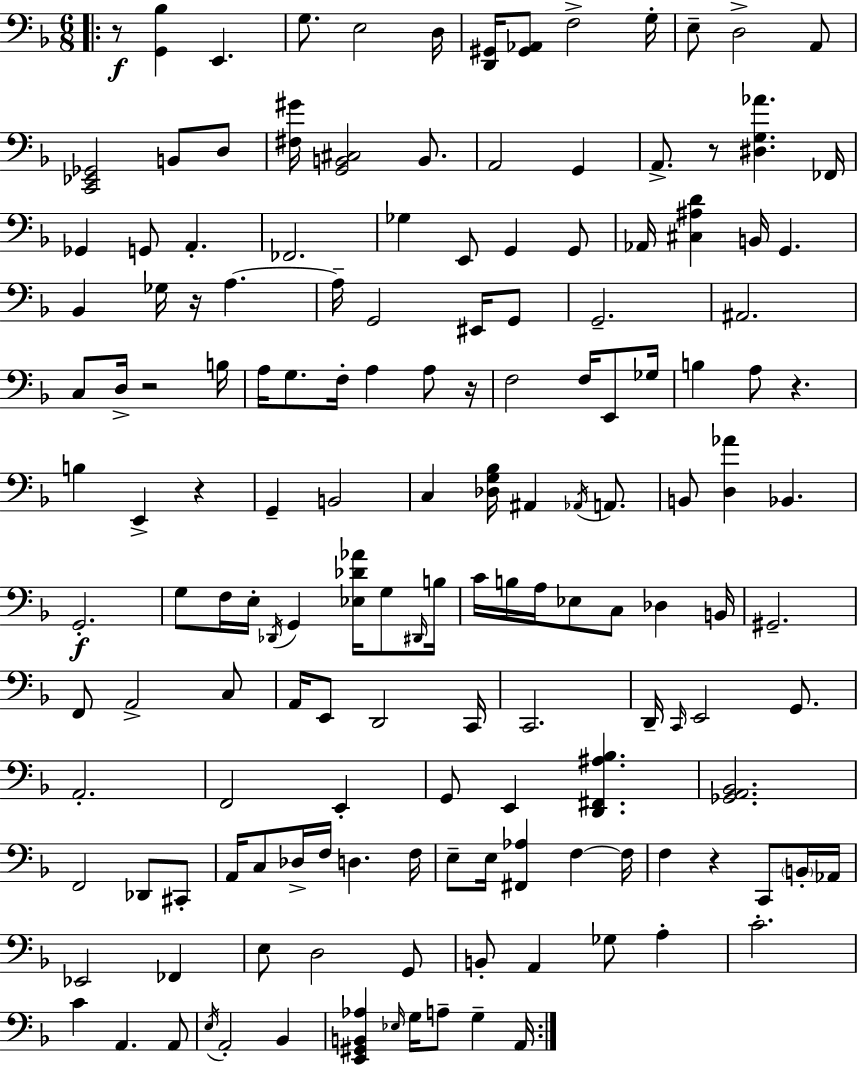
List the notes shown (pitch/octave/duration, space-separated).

R/e [G2,Bb3]/q E2/q. G3/e. E3/h D3/s [D2,G#2]/s [G#2,Ab2]/e F3/h G3/s E3/e D3/h A2/e [C2,Eb2,Gb2]/h B2/e D3/e [F#3,G#4]/s [G2,B2,C#3]/h B2/e. A2/h G2/q A2/e. R/e [D#3,G3,Ab4]/q. Fb2/s Gb2/q G2/e A2/q. Fb2/h. Gb3/q E2/e G2/q G2/e Ab2/s [C#3,A#3,D4]/q B2/s G2/q. Bb2/q Gb3/s R/s A3/q. A3/s G2/h E#2/s G2/e G2/h. A#2/h. C3/e D3/s R/h B3/s A3/s G3/e. F3/s A3/q A3/e R/s F3/h F3/s E2/e Gb3/s B3/q A3/e R/q. B3/q E2/q R/q G2/q B2/h C3/q [Db3,G3,Bb3]/s A#2/q {Ab2/s} A2/e. B2/e [D3,Ab4]/q Bb2/q. G2/h. G3/e F3/s E3/s {Db2/s} G2/q [Eb3,Db4,Ab4]/s G3/e {D#2/s} B3/s C4/s B3/s A3/s Eb3/e C3/e Db3/q B2/s G#2/h. F2/e A2/h C3/e A2/s E2/e D2/h C2/s C2/h. D2/s {C2/s} E2/h G2/e. A2/h. F2/h E2/q G2/e E2/q [D2,F#2,A#3,Bb3]/q. [Gb2,A2,Bb2]/h. F2/h Db2/e C#2/e A2/s C3/e Db3/s F3/s D3/q. F3/s E3/e E3/s [F#2,Ab3]/q F3/q F3/s F3/q R/q C2/e B2/s Ab2/s Eb2/h Fb2/q E3/e D3/h G2/e B2/e A2/q Gb3/e A3/q C4/h. C4/q A2/q. A2/e {E3/s} A2/h Bb2/q [E2,G#2,B2,Ab3]/q {Eb3/s} G3/s A3/e G3/q A2/s